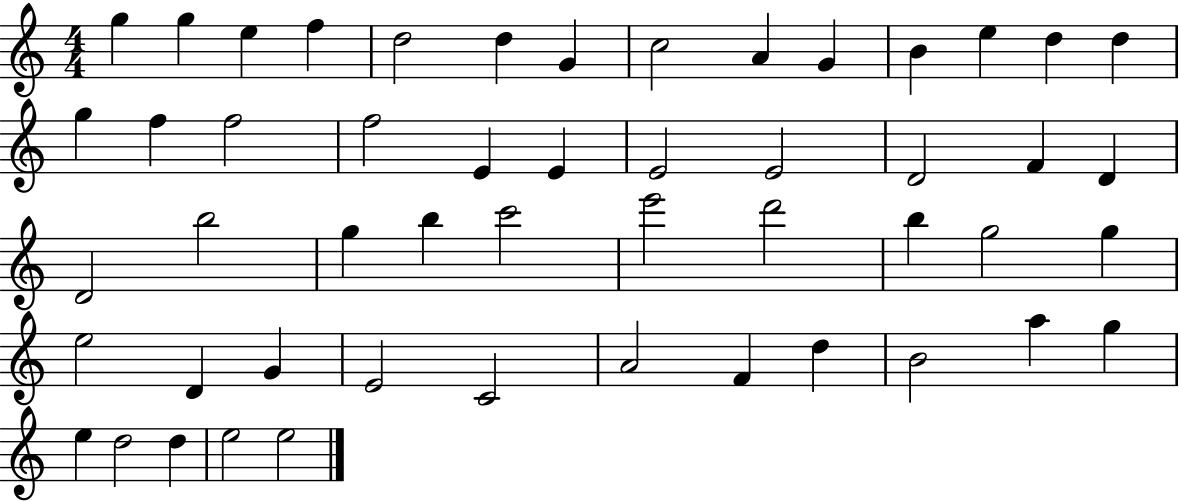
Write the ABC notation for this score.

X:1
T:
M:4/4
L:1/8
K:C
g2 g2 e2 f2 | d4 d2 G2 | c4 A2 G2 | B2 e2 d2 d2 |
g2 f2 f4 | f4 E2 E2 | E4 E4 | D4 F2 D2 |
D4 b4 | g2 b2 c'4 | e'4 d'4 | b2 g4 g2 |
e4 D2 G2 | E4 C4 | A4 F2 d2 | B4 a2 g2 |
e2 d4 d2 | e4 e4 |]